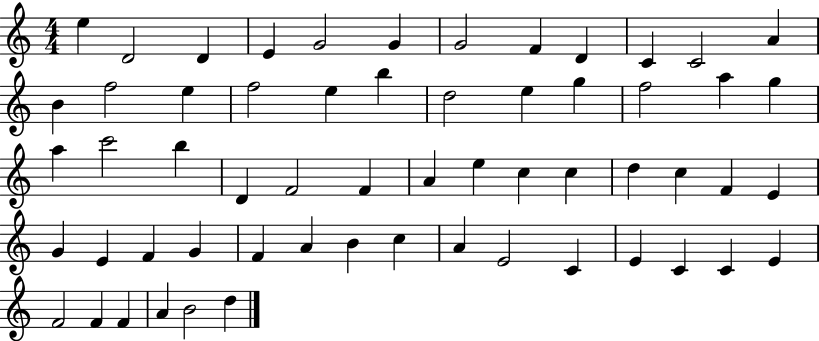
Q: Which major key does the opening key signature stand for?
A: C major